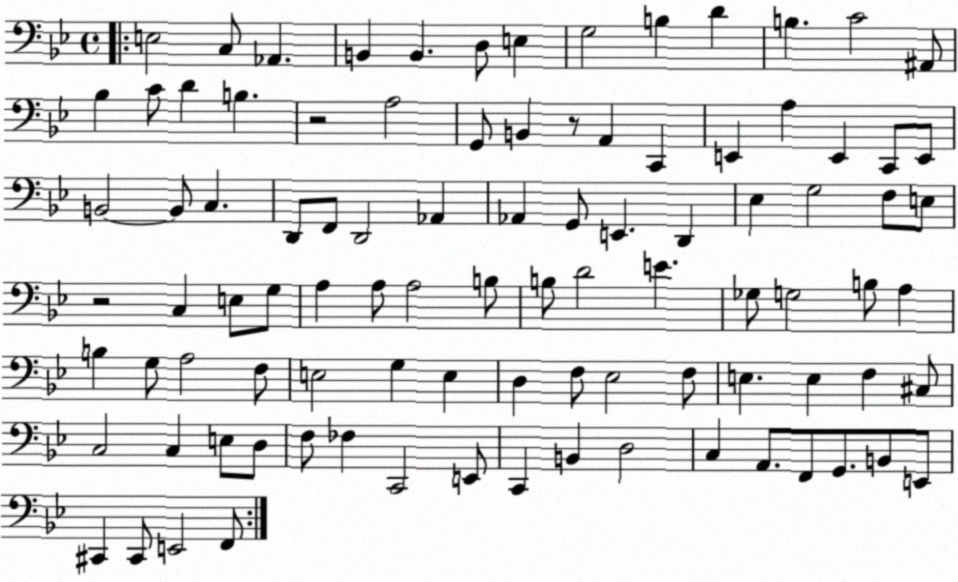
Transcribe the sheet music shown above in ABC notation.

X:1
T:
M:C
L:1/8
K:Bb clef=bass
|: =E,4 C, _A,,3 | =B,,2 =B,,3 D, =E,2 | G,4 =B,2 D2 | =B,3 C4 ^A,, |
B,2 C D2 =B,3 | z4 A,4 | G,, =B,,2 z A,,2 C,,2 | =E,,2 A,2 =E,,2 C,, =E,, |
=B,,4- =B,, C,3 | D,, F,, D,,4 _A,,2 | _A,,2 G,, =E,,3 D,,2 | E,2 G,4 F, =E, |
z4 C,2 =E, G, | A,2 A, A,4 =B, | =B, D4 =E3 | _G, =G,4 =B, A,2 |
=B,2 G, A,4 F, | =E,4 G,2 =E,2 | D,2 F, E,4 F, | =E,3 =E,2 F,2 ^C, |
C,4 C,2 =E, D, | F, _F,2 C,,4 =E,, | C,,2 =B,,2 D,4 | C,2 A,,3/2 F,, G,,3/2 =B,, =E,, |
^C,,2 ^C,, =E,,4 F,, :|